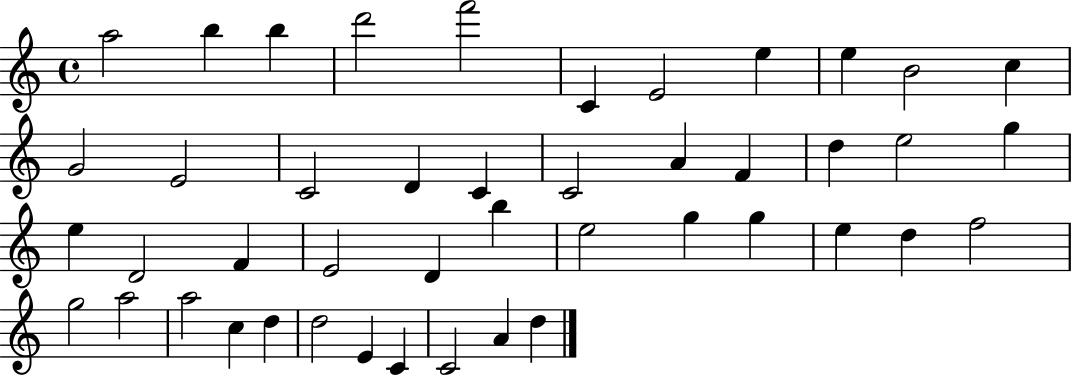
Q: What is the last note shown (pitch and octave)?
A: D5